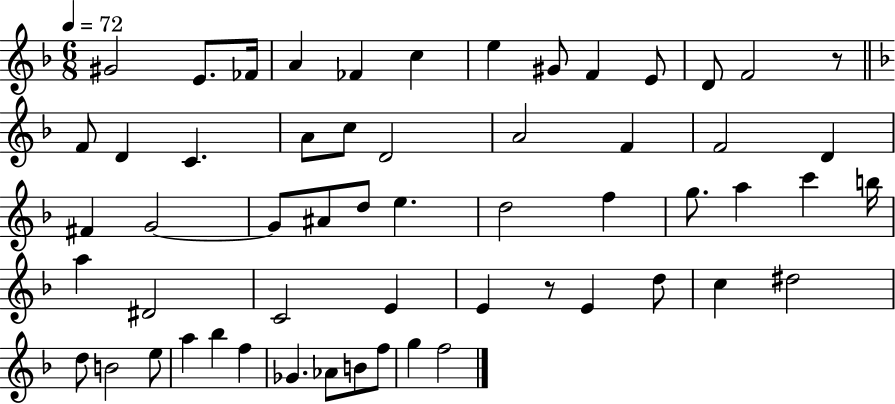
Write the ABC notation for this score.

X:1
T:
M:6/8
L:1/8
Q:1/4=72
K:F
^G4 E3/2 _F/2 | A2 _F2 c2 | e2 ^G F2 E | D F4 z ||
K:Dm
F D2 C3 | A c D4 | A4 F2 | F4 D2 |
^F2 G4- | G ^A d e3 | d4 f2 | g3/2 a2 c'2 =b/2 |
a2 ^D4 | C4 E2 | E2 z E2 d | c2 ^d4 |
d =B4 e | a2 b2 f2 | _G3 _A =B f | g2 f4 |]